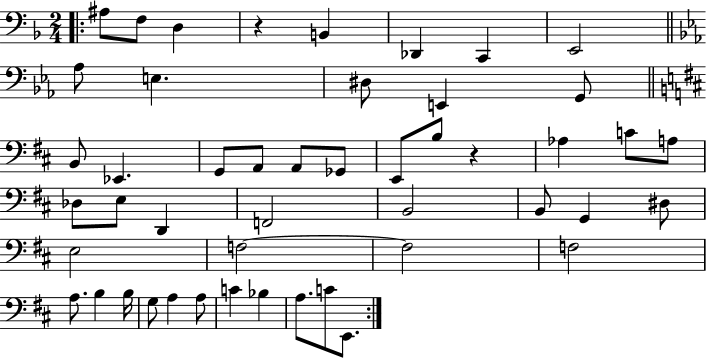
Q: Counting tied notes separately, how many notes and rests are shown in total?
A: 48